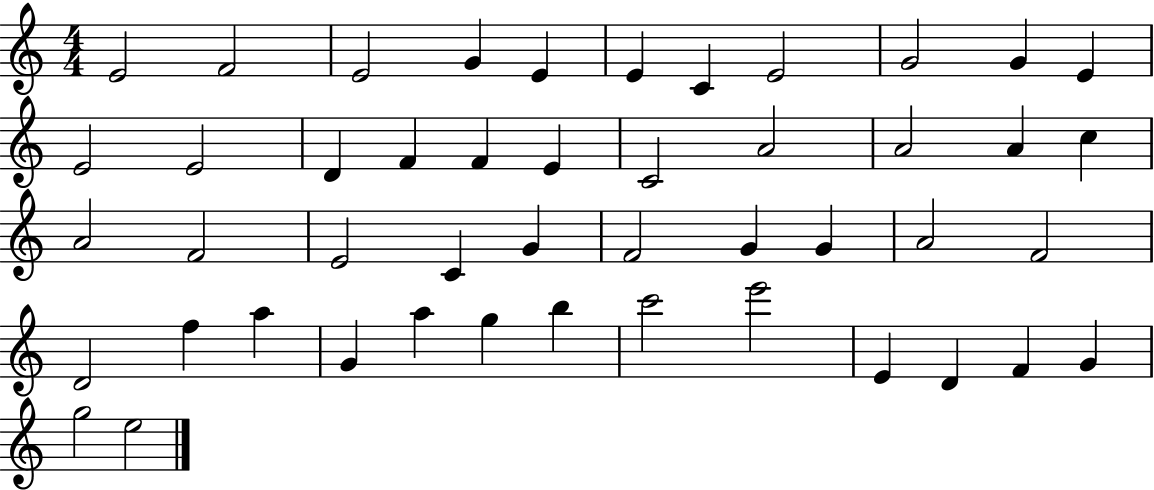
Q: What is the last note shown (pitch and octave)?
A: E5